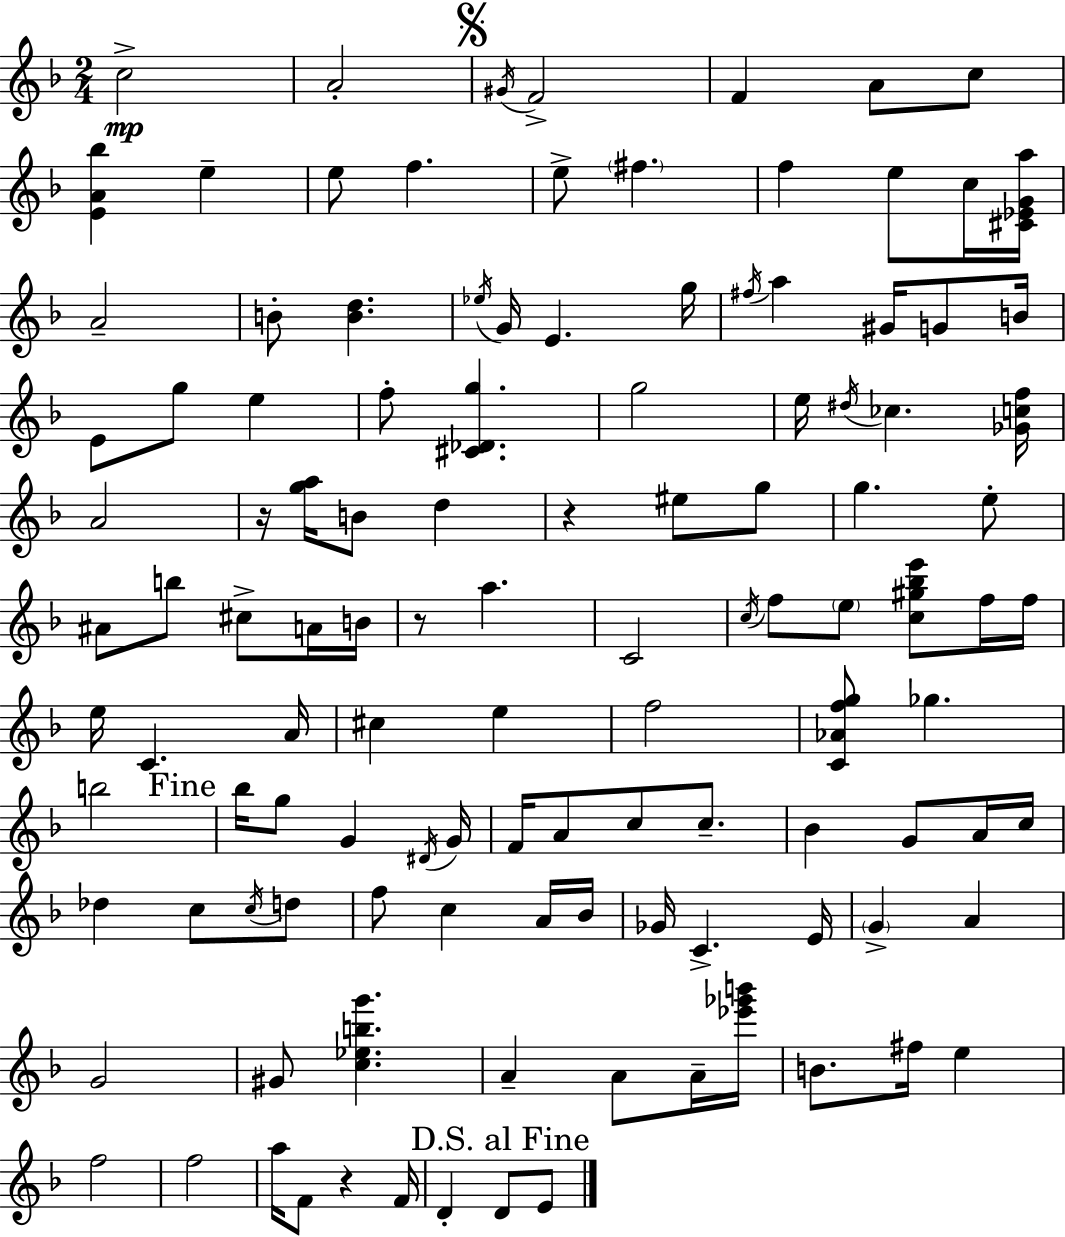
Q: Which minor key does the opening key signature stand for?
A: D minor